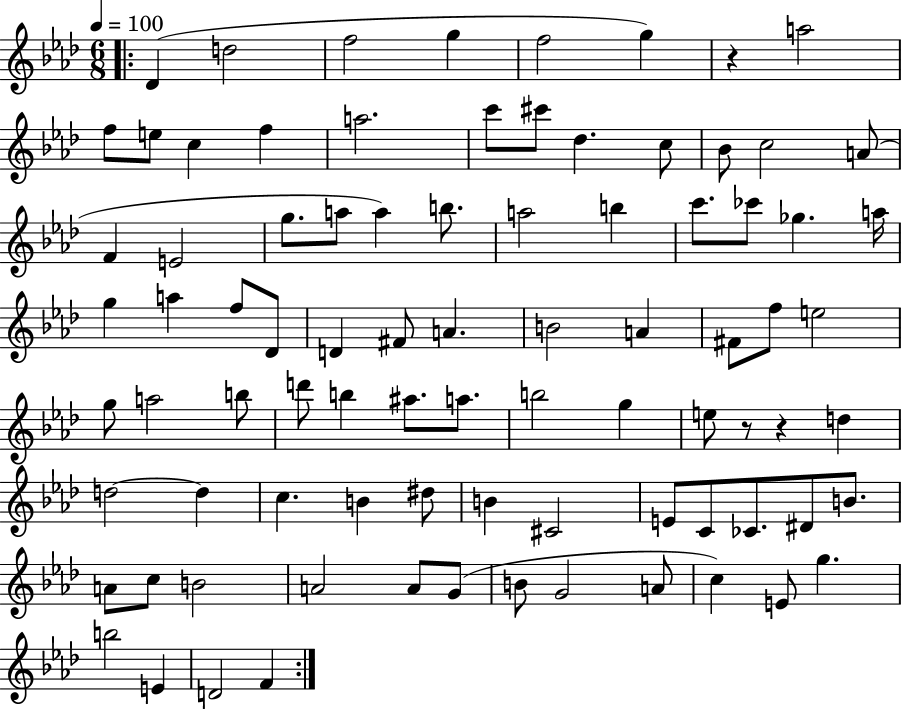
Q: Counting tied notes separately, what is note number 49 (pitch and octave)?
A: A#5